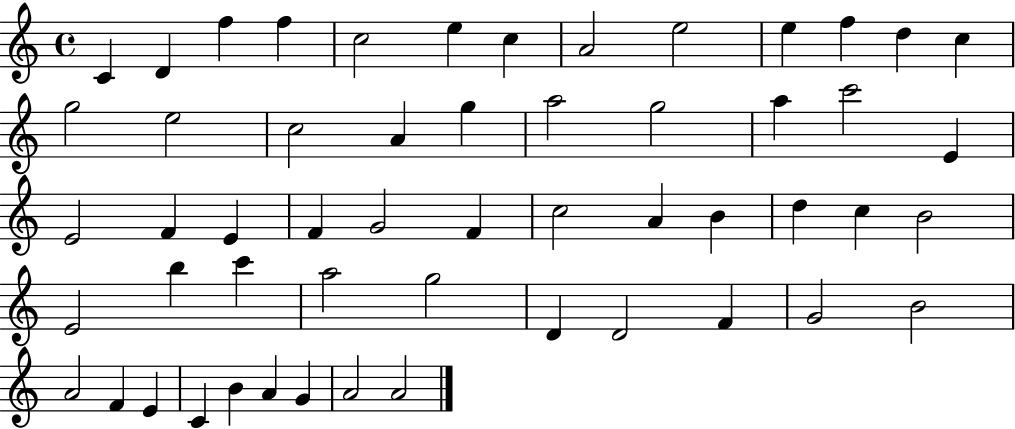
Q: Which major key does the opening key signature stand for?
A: C major